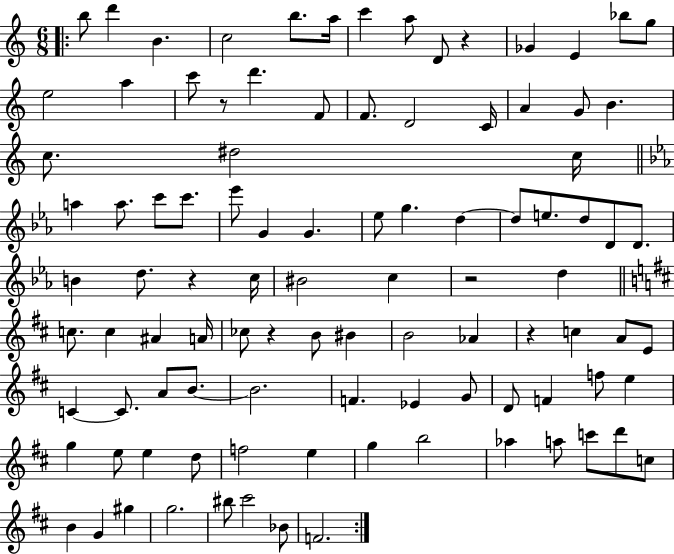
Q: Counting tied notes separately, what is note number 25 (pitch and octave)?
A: C5